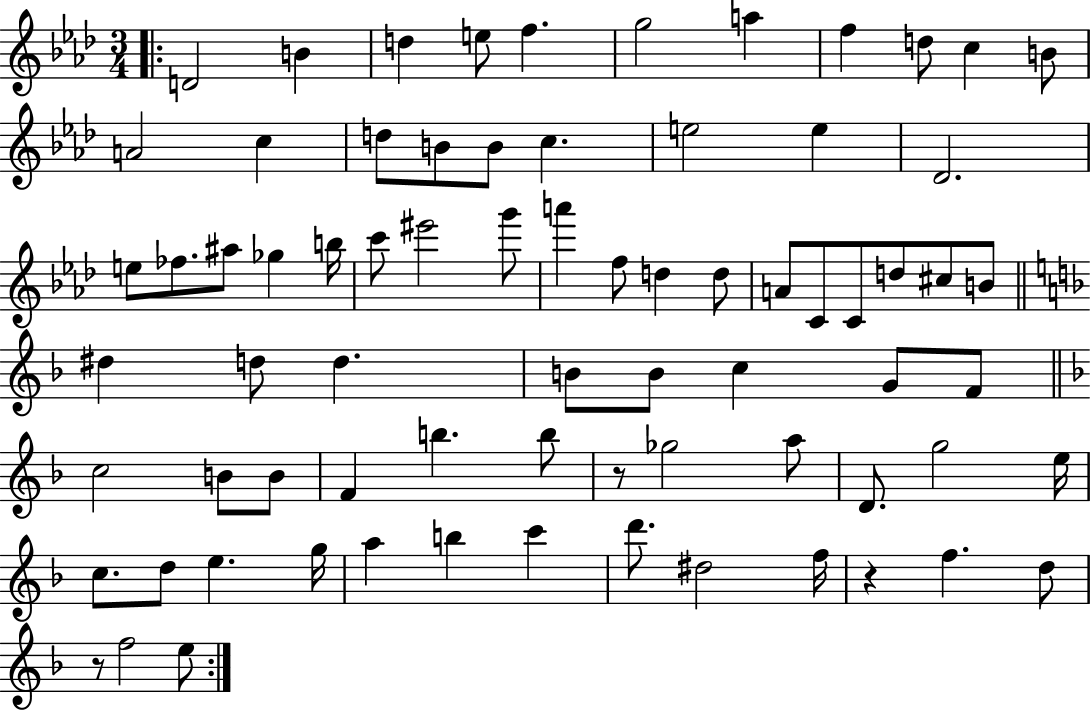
D4/h B4/q D5/q E5/e F5/q. G5/h A5/q F5/q D5/e C5/q B4/e A4/h C5/q D5/e B4/e B4/e C5/q. E5/h E5/q Db4/h. E5/e Fb5/e. A#5/e Gb5/q B5/s C6/e E#6/h G6/e A6/q F5/e D5/q D5/e A4/e C4/e C4/e D5/e C#5/e B4/e D#5/q D5/e D5/q. B4/e B4/e C5/q G4/e F4/e C5/h B4/e B4/e F4/q B5/q. B5/e R/e Gb5/h A5/e D4/e. G5/h E5/s C5/e. D5/e E5/q. G5/s A5/q B5/q C6/q D6/e. D#5/h F5/s R/q F5/q. D5/e R/e F5/h E5/e